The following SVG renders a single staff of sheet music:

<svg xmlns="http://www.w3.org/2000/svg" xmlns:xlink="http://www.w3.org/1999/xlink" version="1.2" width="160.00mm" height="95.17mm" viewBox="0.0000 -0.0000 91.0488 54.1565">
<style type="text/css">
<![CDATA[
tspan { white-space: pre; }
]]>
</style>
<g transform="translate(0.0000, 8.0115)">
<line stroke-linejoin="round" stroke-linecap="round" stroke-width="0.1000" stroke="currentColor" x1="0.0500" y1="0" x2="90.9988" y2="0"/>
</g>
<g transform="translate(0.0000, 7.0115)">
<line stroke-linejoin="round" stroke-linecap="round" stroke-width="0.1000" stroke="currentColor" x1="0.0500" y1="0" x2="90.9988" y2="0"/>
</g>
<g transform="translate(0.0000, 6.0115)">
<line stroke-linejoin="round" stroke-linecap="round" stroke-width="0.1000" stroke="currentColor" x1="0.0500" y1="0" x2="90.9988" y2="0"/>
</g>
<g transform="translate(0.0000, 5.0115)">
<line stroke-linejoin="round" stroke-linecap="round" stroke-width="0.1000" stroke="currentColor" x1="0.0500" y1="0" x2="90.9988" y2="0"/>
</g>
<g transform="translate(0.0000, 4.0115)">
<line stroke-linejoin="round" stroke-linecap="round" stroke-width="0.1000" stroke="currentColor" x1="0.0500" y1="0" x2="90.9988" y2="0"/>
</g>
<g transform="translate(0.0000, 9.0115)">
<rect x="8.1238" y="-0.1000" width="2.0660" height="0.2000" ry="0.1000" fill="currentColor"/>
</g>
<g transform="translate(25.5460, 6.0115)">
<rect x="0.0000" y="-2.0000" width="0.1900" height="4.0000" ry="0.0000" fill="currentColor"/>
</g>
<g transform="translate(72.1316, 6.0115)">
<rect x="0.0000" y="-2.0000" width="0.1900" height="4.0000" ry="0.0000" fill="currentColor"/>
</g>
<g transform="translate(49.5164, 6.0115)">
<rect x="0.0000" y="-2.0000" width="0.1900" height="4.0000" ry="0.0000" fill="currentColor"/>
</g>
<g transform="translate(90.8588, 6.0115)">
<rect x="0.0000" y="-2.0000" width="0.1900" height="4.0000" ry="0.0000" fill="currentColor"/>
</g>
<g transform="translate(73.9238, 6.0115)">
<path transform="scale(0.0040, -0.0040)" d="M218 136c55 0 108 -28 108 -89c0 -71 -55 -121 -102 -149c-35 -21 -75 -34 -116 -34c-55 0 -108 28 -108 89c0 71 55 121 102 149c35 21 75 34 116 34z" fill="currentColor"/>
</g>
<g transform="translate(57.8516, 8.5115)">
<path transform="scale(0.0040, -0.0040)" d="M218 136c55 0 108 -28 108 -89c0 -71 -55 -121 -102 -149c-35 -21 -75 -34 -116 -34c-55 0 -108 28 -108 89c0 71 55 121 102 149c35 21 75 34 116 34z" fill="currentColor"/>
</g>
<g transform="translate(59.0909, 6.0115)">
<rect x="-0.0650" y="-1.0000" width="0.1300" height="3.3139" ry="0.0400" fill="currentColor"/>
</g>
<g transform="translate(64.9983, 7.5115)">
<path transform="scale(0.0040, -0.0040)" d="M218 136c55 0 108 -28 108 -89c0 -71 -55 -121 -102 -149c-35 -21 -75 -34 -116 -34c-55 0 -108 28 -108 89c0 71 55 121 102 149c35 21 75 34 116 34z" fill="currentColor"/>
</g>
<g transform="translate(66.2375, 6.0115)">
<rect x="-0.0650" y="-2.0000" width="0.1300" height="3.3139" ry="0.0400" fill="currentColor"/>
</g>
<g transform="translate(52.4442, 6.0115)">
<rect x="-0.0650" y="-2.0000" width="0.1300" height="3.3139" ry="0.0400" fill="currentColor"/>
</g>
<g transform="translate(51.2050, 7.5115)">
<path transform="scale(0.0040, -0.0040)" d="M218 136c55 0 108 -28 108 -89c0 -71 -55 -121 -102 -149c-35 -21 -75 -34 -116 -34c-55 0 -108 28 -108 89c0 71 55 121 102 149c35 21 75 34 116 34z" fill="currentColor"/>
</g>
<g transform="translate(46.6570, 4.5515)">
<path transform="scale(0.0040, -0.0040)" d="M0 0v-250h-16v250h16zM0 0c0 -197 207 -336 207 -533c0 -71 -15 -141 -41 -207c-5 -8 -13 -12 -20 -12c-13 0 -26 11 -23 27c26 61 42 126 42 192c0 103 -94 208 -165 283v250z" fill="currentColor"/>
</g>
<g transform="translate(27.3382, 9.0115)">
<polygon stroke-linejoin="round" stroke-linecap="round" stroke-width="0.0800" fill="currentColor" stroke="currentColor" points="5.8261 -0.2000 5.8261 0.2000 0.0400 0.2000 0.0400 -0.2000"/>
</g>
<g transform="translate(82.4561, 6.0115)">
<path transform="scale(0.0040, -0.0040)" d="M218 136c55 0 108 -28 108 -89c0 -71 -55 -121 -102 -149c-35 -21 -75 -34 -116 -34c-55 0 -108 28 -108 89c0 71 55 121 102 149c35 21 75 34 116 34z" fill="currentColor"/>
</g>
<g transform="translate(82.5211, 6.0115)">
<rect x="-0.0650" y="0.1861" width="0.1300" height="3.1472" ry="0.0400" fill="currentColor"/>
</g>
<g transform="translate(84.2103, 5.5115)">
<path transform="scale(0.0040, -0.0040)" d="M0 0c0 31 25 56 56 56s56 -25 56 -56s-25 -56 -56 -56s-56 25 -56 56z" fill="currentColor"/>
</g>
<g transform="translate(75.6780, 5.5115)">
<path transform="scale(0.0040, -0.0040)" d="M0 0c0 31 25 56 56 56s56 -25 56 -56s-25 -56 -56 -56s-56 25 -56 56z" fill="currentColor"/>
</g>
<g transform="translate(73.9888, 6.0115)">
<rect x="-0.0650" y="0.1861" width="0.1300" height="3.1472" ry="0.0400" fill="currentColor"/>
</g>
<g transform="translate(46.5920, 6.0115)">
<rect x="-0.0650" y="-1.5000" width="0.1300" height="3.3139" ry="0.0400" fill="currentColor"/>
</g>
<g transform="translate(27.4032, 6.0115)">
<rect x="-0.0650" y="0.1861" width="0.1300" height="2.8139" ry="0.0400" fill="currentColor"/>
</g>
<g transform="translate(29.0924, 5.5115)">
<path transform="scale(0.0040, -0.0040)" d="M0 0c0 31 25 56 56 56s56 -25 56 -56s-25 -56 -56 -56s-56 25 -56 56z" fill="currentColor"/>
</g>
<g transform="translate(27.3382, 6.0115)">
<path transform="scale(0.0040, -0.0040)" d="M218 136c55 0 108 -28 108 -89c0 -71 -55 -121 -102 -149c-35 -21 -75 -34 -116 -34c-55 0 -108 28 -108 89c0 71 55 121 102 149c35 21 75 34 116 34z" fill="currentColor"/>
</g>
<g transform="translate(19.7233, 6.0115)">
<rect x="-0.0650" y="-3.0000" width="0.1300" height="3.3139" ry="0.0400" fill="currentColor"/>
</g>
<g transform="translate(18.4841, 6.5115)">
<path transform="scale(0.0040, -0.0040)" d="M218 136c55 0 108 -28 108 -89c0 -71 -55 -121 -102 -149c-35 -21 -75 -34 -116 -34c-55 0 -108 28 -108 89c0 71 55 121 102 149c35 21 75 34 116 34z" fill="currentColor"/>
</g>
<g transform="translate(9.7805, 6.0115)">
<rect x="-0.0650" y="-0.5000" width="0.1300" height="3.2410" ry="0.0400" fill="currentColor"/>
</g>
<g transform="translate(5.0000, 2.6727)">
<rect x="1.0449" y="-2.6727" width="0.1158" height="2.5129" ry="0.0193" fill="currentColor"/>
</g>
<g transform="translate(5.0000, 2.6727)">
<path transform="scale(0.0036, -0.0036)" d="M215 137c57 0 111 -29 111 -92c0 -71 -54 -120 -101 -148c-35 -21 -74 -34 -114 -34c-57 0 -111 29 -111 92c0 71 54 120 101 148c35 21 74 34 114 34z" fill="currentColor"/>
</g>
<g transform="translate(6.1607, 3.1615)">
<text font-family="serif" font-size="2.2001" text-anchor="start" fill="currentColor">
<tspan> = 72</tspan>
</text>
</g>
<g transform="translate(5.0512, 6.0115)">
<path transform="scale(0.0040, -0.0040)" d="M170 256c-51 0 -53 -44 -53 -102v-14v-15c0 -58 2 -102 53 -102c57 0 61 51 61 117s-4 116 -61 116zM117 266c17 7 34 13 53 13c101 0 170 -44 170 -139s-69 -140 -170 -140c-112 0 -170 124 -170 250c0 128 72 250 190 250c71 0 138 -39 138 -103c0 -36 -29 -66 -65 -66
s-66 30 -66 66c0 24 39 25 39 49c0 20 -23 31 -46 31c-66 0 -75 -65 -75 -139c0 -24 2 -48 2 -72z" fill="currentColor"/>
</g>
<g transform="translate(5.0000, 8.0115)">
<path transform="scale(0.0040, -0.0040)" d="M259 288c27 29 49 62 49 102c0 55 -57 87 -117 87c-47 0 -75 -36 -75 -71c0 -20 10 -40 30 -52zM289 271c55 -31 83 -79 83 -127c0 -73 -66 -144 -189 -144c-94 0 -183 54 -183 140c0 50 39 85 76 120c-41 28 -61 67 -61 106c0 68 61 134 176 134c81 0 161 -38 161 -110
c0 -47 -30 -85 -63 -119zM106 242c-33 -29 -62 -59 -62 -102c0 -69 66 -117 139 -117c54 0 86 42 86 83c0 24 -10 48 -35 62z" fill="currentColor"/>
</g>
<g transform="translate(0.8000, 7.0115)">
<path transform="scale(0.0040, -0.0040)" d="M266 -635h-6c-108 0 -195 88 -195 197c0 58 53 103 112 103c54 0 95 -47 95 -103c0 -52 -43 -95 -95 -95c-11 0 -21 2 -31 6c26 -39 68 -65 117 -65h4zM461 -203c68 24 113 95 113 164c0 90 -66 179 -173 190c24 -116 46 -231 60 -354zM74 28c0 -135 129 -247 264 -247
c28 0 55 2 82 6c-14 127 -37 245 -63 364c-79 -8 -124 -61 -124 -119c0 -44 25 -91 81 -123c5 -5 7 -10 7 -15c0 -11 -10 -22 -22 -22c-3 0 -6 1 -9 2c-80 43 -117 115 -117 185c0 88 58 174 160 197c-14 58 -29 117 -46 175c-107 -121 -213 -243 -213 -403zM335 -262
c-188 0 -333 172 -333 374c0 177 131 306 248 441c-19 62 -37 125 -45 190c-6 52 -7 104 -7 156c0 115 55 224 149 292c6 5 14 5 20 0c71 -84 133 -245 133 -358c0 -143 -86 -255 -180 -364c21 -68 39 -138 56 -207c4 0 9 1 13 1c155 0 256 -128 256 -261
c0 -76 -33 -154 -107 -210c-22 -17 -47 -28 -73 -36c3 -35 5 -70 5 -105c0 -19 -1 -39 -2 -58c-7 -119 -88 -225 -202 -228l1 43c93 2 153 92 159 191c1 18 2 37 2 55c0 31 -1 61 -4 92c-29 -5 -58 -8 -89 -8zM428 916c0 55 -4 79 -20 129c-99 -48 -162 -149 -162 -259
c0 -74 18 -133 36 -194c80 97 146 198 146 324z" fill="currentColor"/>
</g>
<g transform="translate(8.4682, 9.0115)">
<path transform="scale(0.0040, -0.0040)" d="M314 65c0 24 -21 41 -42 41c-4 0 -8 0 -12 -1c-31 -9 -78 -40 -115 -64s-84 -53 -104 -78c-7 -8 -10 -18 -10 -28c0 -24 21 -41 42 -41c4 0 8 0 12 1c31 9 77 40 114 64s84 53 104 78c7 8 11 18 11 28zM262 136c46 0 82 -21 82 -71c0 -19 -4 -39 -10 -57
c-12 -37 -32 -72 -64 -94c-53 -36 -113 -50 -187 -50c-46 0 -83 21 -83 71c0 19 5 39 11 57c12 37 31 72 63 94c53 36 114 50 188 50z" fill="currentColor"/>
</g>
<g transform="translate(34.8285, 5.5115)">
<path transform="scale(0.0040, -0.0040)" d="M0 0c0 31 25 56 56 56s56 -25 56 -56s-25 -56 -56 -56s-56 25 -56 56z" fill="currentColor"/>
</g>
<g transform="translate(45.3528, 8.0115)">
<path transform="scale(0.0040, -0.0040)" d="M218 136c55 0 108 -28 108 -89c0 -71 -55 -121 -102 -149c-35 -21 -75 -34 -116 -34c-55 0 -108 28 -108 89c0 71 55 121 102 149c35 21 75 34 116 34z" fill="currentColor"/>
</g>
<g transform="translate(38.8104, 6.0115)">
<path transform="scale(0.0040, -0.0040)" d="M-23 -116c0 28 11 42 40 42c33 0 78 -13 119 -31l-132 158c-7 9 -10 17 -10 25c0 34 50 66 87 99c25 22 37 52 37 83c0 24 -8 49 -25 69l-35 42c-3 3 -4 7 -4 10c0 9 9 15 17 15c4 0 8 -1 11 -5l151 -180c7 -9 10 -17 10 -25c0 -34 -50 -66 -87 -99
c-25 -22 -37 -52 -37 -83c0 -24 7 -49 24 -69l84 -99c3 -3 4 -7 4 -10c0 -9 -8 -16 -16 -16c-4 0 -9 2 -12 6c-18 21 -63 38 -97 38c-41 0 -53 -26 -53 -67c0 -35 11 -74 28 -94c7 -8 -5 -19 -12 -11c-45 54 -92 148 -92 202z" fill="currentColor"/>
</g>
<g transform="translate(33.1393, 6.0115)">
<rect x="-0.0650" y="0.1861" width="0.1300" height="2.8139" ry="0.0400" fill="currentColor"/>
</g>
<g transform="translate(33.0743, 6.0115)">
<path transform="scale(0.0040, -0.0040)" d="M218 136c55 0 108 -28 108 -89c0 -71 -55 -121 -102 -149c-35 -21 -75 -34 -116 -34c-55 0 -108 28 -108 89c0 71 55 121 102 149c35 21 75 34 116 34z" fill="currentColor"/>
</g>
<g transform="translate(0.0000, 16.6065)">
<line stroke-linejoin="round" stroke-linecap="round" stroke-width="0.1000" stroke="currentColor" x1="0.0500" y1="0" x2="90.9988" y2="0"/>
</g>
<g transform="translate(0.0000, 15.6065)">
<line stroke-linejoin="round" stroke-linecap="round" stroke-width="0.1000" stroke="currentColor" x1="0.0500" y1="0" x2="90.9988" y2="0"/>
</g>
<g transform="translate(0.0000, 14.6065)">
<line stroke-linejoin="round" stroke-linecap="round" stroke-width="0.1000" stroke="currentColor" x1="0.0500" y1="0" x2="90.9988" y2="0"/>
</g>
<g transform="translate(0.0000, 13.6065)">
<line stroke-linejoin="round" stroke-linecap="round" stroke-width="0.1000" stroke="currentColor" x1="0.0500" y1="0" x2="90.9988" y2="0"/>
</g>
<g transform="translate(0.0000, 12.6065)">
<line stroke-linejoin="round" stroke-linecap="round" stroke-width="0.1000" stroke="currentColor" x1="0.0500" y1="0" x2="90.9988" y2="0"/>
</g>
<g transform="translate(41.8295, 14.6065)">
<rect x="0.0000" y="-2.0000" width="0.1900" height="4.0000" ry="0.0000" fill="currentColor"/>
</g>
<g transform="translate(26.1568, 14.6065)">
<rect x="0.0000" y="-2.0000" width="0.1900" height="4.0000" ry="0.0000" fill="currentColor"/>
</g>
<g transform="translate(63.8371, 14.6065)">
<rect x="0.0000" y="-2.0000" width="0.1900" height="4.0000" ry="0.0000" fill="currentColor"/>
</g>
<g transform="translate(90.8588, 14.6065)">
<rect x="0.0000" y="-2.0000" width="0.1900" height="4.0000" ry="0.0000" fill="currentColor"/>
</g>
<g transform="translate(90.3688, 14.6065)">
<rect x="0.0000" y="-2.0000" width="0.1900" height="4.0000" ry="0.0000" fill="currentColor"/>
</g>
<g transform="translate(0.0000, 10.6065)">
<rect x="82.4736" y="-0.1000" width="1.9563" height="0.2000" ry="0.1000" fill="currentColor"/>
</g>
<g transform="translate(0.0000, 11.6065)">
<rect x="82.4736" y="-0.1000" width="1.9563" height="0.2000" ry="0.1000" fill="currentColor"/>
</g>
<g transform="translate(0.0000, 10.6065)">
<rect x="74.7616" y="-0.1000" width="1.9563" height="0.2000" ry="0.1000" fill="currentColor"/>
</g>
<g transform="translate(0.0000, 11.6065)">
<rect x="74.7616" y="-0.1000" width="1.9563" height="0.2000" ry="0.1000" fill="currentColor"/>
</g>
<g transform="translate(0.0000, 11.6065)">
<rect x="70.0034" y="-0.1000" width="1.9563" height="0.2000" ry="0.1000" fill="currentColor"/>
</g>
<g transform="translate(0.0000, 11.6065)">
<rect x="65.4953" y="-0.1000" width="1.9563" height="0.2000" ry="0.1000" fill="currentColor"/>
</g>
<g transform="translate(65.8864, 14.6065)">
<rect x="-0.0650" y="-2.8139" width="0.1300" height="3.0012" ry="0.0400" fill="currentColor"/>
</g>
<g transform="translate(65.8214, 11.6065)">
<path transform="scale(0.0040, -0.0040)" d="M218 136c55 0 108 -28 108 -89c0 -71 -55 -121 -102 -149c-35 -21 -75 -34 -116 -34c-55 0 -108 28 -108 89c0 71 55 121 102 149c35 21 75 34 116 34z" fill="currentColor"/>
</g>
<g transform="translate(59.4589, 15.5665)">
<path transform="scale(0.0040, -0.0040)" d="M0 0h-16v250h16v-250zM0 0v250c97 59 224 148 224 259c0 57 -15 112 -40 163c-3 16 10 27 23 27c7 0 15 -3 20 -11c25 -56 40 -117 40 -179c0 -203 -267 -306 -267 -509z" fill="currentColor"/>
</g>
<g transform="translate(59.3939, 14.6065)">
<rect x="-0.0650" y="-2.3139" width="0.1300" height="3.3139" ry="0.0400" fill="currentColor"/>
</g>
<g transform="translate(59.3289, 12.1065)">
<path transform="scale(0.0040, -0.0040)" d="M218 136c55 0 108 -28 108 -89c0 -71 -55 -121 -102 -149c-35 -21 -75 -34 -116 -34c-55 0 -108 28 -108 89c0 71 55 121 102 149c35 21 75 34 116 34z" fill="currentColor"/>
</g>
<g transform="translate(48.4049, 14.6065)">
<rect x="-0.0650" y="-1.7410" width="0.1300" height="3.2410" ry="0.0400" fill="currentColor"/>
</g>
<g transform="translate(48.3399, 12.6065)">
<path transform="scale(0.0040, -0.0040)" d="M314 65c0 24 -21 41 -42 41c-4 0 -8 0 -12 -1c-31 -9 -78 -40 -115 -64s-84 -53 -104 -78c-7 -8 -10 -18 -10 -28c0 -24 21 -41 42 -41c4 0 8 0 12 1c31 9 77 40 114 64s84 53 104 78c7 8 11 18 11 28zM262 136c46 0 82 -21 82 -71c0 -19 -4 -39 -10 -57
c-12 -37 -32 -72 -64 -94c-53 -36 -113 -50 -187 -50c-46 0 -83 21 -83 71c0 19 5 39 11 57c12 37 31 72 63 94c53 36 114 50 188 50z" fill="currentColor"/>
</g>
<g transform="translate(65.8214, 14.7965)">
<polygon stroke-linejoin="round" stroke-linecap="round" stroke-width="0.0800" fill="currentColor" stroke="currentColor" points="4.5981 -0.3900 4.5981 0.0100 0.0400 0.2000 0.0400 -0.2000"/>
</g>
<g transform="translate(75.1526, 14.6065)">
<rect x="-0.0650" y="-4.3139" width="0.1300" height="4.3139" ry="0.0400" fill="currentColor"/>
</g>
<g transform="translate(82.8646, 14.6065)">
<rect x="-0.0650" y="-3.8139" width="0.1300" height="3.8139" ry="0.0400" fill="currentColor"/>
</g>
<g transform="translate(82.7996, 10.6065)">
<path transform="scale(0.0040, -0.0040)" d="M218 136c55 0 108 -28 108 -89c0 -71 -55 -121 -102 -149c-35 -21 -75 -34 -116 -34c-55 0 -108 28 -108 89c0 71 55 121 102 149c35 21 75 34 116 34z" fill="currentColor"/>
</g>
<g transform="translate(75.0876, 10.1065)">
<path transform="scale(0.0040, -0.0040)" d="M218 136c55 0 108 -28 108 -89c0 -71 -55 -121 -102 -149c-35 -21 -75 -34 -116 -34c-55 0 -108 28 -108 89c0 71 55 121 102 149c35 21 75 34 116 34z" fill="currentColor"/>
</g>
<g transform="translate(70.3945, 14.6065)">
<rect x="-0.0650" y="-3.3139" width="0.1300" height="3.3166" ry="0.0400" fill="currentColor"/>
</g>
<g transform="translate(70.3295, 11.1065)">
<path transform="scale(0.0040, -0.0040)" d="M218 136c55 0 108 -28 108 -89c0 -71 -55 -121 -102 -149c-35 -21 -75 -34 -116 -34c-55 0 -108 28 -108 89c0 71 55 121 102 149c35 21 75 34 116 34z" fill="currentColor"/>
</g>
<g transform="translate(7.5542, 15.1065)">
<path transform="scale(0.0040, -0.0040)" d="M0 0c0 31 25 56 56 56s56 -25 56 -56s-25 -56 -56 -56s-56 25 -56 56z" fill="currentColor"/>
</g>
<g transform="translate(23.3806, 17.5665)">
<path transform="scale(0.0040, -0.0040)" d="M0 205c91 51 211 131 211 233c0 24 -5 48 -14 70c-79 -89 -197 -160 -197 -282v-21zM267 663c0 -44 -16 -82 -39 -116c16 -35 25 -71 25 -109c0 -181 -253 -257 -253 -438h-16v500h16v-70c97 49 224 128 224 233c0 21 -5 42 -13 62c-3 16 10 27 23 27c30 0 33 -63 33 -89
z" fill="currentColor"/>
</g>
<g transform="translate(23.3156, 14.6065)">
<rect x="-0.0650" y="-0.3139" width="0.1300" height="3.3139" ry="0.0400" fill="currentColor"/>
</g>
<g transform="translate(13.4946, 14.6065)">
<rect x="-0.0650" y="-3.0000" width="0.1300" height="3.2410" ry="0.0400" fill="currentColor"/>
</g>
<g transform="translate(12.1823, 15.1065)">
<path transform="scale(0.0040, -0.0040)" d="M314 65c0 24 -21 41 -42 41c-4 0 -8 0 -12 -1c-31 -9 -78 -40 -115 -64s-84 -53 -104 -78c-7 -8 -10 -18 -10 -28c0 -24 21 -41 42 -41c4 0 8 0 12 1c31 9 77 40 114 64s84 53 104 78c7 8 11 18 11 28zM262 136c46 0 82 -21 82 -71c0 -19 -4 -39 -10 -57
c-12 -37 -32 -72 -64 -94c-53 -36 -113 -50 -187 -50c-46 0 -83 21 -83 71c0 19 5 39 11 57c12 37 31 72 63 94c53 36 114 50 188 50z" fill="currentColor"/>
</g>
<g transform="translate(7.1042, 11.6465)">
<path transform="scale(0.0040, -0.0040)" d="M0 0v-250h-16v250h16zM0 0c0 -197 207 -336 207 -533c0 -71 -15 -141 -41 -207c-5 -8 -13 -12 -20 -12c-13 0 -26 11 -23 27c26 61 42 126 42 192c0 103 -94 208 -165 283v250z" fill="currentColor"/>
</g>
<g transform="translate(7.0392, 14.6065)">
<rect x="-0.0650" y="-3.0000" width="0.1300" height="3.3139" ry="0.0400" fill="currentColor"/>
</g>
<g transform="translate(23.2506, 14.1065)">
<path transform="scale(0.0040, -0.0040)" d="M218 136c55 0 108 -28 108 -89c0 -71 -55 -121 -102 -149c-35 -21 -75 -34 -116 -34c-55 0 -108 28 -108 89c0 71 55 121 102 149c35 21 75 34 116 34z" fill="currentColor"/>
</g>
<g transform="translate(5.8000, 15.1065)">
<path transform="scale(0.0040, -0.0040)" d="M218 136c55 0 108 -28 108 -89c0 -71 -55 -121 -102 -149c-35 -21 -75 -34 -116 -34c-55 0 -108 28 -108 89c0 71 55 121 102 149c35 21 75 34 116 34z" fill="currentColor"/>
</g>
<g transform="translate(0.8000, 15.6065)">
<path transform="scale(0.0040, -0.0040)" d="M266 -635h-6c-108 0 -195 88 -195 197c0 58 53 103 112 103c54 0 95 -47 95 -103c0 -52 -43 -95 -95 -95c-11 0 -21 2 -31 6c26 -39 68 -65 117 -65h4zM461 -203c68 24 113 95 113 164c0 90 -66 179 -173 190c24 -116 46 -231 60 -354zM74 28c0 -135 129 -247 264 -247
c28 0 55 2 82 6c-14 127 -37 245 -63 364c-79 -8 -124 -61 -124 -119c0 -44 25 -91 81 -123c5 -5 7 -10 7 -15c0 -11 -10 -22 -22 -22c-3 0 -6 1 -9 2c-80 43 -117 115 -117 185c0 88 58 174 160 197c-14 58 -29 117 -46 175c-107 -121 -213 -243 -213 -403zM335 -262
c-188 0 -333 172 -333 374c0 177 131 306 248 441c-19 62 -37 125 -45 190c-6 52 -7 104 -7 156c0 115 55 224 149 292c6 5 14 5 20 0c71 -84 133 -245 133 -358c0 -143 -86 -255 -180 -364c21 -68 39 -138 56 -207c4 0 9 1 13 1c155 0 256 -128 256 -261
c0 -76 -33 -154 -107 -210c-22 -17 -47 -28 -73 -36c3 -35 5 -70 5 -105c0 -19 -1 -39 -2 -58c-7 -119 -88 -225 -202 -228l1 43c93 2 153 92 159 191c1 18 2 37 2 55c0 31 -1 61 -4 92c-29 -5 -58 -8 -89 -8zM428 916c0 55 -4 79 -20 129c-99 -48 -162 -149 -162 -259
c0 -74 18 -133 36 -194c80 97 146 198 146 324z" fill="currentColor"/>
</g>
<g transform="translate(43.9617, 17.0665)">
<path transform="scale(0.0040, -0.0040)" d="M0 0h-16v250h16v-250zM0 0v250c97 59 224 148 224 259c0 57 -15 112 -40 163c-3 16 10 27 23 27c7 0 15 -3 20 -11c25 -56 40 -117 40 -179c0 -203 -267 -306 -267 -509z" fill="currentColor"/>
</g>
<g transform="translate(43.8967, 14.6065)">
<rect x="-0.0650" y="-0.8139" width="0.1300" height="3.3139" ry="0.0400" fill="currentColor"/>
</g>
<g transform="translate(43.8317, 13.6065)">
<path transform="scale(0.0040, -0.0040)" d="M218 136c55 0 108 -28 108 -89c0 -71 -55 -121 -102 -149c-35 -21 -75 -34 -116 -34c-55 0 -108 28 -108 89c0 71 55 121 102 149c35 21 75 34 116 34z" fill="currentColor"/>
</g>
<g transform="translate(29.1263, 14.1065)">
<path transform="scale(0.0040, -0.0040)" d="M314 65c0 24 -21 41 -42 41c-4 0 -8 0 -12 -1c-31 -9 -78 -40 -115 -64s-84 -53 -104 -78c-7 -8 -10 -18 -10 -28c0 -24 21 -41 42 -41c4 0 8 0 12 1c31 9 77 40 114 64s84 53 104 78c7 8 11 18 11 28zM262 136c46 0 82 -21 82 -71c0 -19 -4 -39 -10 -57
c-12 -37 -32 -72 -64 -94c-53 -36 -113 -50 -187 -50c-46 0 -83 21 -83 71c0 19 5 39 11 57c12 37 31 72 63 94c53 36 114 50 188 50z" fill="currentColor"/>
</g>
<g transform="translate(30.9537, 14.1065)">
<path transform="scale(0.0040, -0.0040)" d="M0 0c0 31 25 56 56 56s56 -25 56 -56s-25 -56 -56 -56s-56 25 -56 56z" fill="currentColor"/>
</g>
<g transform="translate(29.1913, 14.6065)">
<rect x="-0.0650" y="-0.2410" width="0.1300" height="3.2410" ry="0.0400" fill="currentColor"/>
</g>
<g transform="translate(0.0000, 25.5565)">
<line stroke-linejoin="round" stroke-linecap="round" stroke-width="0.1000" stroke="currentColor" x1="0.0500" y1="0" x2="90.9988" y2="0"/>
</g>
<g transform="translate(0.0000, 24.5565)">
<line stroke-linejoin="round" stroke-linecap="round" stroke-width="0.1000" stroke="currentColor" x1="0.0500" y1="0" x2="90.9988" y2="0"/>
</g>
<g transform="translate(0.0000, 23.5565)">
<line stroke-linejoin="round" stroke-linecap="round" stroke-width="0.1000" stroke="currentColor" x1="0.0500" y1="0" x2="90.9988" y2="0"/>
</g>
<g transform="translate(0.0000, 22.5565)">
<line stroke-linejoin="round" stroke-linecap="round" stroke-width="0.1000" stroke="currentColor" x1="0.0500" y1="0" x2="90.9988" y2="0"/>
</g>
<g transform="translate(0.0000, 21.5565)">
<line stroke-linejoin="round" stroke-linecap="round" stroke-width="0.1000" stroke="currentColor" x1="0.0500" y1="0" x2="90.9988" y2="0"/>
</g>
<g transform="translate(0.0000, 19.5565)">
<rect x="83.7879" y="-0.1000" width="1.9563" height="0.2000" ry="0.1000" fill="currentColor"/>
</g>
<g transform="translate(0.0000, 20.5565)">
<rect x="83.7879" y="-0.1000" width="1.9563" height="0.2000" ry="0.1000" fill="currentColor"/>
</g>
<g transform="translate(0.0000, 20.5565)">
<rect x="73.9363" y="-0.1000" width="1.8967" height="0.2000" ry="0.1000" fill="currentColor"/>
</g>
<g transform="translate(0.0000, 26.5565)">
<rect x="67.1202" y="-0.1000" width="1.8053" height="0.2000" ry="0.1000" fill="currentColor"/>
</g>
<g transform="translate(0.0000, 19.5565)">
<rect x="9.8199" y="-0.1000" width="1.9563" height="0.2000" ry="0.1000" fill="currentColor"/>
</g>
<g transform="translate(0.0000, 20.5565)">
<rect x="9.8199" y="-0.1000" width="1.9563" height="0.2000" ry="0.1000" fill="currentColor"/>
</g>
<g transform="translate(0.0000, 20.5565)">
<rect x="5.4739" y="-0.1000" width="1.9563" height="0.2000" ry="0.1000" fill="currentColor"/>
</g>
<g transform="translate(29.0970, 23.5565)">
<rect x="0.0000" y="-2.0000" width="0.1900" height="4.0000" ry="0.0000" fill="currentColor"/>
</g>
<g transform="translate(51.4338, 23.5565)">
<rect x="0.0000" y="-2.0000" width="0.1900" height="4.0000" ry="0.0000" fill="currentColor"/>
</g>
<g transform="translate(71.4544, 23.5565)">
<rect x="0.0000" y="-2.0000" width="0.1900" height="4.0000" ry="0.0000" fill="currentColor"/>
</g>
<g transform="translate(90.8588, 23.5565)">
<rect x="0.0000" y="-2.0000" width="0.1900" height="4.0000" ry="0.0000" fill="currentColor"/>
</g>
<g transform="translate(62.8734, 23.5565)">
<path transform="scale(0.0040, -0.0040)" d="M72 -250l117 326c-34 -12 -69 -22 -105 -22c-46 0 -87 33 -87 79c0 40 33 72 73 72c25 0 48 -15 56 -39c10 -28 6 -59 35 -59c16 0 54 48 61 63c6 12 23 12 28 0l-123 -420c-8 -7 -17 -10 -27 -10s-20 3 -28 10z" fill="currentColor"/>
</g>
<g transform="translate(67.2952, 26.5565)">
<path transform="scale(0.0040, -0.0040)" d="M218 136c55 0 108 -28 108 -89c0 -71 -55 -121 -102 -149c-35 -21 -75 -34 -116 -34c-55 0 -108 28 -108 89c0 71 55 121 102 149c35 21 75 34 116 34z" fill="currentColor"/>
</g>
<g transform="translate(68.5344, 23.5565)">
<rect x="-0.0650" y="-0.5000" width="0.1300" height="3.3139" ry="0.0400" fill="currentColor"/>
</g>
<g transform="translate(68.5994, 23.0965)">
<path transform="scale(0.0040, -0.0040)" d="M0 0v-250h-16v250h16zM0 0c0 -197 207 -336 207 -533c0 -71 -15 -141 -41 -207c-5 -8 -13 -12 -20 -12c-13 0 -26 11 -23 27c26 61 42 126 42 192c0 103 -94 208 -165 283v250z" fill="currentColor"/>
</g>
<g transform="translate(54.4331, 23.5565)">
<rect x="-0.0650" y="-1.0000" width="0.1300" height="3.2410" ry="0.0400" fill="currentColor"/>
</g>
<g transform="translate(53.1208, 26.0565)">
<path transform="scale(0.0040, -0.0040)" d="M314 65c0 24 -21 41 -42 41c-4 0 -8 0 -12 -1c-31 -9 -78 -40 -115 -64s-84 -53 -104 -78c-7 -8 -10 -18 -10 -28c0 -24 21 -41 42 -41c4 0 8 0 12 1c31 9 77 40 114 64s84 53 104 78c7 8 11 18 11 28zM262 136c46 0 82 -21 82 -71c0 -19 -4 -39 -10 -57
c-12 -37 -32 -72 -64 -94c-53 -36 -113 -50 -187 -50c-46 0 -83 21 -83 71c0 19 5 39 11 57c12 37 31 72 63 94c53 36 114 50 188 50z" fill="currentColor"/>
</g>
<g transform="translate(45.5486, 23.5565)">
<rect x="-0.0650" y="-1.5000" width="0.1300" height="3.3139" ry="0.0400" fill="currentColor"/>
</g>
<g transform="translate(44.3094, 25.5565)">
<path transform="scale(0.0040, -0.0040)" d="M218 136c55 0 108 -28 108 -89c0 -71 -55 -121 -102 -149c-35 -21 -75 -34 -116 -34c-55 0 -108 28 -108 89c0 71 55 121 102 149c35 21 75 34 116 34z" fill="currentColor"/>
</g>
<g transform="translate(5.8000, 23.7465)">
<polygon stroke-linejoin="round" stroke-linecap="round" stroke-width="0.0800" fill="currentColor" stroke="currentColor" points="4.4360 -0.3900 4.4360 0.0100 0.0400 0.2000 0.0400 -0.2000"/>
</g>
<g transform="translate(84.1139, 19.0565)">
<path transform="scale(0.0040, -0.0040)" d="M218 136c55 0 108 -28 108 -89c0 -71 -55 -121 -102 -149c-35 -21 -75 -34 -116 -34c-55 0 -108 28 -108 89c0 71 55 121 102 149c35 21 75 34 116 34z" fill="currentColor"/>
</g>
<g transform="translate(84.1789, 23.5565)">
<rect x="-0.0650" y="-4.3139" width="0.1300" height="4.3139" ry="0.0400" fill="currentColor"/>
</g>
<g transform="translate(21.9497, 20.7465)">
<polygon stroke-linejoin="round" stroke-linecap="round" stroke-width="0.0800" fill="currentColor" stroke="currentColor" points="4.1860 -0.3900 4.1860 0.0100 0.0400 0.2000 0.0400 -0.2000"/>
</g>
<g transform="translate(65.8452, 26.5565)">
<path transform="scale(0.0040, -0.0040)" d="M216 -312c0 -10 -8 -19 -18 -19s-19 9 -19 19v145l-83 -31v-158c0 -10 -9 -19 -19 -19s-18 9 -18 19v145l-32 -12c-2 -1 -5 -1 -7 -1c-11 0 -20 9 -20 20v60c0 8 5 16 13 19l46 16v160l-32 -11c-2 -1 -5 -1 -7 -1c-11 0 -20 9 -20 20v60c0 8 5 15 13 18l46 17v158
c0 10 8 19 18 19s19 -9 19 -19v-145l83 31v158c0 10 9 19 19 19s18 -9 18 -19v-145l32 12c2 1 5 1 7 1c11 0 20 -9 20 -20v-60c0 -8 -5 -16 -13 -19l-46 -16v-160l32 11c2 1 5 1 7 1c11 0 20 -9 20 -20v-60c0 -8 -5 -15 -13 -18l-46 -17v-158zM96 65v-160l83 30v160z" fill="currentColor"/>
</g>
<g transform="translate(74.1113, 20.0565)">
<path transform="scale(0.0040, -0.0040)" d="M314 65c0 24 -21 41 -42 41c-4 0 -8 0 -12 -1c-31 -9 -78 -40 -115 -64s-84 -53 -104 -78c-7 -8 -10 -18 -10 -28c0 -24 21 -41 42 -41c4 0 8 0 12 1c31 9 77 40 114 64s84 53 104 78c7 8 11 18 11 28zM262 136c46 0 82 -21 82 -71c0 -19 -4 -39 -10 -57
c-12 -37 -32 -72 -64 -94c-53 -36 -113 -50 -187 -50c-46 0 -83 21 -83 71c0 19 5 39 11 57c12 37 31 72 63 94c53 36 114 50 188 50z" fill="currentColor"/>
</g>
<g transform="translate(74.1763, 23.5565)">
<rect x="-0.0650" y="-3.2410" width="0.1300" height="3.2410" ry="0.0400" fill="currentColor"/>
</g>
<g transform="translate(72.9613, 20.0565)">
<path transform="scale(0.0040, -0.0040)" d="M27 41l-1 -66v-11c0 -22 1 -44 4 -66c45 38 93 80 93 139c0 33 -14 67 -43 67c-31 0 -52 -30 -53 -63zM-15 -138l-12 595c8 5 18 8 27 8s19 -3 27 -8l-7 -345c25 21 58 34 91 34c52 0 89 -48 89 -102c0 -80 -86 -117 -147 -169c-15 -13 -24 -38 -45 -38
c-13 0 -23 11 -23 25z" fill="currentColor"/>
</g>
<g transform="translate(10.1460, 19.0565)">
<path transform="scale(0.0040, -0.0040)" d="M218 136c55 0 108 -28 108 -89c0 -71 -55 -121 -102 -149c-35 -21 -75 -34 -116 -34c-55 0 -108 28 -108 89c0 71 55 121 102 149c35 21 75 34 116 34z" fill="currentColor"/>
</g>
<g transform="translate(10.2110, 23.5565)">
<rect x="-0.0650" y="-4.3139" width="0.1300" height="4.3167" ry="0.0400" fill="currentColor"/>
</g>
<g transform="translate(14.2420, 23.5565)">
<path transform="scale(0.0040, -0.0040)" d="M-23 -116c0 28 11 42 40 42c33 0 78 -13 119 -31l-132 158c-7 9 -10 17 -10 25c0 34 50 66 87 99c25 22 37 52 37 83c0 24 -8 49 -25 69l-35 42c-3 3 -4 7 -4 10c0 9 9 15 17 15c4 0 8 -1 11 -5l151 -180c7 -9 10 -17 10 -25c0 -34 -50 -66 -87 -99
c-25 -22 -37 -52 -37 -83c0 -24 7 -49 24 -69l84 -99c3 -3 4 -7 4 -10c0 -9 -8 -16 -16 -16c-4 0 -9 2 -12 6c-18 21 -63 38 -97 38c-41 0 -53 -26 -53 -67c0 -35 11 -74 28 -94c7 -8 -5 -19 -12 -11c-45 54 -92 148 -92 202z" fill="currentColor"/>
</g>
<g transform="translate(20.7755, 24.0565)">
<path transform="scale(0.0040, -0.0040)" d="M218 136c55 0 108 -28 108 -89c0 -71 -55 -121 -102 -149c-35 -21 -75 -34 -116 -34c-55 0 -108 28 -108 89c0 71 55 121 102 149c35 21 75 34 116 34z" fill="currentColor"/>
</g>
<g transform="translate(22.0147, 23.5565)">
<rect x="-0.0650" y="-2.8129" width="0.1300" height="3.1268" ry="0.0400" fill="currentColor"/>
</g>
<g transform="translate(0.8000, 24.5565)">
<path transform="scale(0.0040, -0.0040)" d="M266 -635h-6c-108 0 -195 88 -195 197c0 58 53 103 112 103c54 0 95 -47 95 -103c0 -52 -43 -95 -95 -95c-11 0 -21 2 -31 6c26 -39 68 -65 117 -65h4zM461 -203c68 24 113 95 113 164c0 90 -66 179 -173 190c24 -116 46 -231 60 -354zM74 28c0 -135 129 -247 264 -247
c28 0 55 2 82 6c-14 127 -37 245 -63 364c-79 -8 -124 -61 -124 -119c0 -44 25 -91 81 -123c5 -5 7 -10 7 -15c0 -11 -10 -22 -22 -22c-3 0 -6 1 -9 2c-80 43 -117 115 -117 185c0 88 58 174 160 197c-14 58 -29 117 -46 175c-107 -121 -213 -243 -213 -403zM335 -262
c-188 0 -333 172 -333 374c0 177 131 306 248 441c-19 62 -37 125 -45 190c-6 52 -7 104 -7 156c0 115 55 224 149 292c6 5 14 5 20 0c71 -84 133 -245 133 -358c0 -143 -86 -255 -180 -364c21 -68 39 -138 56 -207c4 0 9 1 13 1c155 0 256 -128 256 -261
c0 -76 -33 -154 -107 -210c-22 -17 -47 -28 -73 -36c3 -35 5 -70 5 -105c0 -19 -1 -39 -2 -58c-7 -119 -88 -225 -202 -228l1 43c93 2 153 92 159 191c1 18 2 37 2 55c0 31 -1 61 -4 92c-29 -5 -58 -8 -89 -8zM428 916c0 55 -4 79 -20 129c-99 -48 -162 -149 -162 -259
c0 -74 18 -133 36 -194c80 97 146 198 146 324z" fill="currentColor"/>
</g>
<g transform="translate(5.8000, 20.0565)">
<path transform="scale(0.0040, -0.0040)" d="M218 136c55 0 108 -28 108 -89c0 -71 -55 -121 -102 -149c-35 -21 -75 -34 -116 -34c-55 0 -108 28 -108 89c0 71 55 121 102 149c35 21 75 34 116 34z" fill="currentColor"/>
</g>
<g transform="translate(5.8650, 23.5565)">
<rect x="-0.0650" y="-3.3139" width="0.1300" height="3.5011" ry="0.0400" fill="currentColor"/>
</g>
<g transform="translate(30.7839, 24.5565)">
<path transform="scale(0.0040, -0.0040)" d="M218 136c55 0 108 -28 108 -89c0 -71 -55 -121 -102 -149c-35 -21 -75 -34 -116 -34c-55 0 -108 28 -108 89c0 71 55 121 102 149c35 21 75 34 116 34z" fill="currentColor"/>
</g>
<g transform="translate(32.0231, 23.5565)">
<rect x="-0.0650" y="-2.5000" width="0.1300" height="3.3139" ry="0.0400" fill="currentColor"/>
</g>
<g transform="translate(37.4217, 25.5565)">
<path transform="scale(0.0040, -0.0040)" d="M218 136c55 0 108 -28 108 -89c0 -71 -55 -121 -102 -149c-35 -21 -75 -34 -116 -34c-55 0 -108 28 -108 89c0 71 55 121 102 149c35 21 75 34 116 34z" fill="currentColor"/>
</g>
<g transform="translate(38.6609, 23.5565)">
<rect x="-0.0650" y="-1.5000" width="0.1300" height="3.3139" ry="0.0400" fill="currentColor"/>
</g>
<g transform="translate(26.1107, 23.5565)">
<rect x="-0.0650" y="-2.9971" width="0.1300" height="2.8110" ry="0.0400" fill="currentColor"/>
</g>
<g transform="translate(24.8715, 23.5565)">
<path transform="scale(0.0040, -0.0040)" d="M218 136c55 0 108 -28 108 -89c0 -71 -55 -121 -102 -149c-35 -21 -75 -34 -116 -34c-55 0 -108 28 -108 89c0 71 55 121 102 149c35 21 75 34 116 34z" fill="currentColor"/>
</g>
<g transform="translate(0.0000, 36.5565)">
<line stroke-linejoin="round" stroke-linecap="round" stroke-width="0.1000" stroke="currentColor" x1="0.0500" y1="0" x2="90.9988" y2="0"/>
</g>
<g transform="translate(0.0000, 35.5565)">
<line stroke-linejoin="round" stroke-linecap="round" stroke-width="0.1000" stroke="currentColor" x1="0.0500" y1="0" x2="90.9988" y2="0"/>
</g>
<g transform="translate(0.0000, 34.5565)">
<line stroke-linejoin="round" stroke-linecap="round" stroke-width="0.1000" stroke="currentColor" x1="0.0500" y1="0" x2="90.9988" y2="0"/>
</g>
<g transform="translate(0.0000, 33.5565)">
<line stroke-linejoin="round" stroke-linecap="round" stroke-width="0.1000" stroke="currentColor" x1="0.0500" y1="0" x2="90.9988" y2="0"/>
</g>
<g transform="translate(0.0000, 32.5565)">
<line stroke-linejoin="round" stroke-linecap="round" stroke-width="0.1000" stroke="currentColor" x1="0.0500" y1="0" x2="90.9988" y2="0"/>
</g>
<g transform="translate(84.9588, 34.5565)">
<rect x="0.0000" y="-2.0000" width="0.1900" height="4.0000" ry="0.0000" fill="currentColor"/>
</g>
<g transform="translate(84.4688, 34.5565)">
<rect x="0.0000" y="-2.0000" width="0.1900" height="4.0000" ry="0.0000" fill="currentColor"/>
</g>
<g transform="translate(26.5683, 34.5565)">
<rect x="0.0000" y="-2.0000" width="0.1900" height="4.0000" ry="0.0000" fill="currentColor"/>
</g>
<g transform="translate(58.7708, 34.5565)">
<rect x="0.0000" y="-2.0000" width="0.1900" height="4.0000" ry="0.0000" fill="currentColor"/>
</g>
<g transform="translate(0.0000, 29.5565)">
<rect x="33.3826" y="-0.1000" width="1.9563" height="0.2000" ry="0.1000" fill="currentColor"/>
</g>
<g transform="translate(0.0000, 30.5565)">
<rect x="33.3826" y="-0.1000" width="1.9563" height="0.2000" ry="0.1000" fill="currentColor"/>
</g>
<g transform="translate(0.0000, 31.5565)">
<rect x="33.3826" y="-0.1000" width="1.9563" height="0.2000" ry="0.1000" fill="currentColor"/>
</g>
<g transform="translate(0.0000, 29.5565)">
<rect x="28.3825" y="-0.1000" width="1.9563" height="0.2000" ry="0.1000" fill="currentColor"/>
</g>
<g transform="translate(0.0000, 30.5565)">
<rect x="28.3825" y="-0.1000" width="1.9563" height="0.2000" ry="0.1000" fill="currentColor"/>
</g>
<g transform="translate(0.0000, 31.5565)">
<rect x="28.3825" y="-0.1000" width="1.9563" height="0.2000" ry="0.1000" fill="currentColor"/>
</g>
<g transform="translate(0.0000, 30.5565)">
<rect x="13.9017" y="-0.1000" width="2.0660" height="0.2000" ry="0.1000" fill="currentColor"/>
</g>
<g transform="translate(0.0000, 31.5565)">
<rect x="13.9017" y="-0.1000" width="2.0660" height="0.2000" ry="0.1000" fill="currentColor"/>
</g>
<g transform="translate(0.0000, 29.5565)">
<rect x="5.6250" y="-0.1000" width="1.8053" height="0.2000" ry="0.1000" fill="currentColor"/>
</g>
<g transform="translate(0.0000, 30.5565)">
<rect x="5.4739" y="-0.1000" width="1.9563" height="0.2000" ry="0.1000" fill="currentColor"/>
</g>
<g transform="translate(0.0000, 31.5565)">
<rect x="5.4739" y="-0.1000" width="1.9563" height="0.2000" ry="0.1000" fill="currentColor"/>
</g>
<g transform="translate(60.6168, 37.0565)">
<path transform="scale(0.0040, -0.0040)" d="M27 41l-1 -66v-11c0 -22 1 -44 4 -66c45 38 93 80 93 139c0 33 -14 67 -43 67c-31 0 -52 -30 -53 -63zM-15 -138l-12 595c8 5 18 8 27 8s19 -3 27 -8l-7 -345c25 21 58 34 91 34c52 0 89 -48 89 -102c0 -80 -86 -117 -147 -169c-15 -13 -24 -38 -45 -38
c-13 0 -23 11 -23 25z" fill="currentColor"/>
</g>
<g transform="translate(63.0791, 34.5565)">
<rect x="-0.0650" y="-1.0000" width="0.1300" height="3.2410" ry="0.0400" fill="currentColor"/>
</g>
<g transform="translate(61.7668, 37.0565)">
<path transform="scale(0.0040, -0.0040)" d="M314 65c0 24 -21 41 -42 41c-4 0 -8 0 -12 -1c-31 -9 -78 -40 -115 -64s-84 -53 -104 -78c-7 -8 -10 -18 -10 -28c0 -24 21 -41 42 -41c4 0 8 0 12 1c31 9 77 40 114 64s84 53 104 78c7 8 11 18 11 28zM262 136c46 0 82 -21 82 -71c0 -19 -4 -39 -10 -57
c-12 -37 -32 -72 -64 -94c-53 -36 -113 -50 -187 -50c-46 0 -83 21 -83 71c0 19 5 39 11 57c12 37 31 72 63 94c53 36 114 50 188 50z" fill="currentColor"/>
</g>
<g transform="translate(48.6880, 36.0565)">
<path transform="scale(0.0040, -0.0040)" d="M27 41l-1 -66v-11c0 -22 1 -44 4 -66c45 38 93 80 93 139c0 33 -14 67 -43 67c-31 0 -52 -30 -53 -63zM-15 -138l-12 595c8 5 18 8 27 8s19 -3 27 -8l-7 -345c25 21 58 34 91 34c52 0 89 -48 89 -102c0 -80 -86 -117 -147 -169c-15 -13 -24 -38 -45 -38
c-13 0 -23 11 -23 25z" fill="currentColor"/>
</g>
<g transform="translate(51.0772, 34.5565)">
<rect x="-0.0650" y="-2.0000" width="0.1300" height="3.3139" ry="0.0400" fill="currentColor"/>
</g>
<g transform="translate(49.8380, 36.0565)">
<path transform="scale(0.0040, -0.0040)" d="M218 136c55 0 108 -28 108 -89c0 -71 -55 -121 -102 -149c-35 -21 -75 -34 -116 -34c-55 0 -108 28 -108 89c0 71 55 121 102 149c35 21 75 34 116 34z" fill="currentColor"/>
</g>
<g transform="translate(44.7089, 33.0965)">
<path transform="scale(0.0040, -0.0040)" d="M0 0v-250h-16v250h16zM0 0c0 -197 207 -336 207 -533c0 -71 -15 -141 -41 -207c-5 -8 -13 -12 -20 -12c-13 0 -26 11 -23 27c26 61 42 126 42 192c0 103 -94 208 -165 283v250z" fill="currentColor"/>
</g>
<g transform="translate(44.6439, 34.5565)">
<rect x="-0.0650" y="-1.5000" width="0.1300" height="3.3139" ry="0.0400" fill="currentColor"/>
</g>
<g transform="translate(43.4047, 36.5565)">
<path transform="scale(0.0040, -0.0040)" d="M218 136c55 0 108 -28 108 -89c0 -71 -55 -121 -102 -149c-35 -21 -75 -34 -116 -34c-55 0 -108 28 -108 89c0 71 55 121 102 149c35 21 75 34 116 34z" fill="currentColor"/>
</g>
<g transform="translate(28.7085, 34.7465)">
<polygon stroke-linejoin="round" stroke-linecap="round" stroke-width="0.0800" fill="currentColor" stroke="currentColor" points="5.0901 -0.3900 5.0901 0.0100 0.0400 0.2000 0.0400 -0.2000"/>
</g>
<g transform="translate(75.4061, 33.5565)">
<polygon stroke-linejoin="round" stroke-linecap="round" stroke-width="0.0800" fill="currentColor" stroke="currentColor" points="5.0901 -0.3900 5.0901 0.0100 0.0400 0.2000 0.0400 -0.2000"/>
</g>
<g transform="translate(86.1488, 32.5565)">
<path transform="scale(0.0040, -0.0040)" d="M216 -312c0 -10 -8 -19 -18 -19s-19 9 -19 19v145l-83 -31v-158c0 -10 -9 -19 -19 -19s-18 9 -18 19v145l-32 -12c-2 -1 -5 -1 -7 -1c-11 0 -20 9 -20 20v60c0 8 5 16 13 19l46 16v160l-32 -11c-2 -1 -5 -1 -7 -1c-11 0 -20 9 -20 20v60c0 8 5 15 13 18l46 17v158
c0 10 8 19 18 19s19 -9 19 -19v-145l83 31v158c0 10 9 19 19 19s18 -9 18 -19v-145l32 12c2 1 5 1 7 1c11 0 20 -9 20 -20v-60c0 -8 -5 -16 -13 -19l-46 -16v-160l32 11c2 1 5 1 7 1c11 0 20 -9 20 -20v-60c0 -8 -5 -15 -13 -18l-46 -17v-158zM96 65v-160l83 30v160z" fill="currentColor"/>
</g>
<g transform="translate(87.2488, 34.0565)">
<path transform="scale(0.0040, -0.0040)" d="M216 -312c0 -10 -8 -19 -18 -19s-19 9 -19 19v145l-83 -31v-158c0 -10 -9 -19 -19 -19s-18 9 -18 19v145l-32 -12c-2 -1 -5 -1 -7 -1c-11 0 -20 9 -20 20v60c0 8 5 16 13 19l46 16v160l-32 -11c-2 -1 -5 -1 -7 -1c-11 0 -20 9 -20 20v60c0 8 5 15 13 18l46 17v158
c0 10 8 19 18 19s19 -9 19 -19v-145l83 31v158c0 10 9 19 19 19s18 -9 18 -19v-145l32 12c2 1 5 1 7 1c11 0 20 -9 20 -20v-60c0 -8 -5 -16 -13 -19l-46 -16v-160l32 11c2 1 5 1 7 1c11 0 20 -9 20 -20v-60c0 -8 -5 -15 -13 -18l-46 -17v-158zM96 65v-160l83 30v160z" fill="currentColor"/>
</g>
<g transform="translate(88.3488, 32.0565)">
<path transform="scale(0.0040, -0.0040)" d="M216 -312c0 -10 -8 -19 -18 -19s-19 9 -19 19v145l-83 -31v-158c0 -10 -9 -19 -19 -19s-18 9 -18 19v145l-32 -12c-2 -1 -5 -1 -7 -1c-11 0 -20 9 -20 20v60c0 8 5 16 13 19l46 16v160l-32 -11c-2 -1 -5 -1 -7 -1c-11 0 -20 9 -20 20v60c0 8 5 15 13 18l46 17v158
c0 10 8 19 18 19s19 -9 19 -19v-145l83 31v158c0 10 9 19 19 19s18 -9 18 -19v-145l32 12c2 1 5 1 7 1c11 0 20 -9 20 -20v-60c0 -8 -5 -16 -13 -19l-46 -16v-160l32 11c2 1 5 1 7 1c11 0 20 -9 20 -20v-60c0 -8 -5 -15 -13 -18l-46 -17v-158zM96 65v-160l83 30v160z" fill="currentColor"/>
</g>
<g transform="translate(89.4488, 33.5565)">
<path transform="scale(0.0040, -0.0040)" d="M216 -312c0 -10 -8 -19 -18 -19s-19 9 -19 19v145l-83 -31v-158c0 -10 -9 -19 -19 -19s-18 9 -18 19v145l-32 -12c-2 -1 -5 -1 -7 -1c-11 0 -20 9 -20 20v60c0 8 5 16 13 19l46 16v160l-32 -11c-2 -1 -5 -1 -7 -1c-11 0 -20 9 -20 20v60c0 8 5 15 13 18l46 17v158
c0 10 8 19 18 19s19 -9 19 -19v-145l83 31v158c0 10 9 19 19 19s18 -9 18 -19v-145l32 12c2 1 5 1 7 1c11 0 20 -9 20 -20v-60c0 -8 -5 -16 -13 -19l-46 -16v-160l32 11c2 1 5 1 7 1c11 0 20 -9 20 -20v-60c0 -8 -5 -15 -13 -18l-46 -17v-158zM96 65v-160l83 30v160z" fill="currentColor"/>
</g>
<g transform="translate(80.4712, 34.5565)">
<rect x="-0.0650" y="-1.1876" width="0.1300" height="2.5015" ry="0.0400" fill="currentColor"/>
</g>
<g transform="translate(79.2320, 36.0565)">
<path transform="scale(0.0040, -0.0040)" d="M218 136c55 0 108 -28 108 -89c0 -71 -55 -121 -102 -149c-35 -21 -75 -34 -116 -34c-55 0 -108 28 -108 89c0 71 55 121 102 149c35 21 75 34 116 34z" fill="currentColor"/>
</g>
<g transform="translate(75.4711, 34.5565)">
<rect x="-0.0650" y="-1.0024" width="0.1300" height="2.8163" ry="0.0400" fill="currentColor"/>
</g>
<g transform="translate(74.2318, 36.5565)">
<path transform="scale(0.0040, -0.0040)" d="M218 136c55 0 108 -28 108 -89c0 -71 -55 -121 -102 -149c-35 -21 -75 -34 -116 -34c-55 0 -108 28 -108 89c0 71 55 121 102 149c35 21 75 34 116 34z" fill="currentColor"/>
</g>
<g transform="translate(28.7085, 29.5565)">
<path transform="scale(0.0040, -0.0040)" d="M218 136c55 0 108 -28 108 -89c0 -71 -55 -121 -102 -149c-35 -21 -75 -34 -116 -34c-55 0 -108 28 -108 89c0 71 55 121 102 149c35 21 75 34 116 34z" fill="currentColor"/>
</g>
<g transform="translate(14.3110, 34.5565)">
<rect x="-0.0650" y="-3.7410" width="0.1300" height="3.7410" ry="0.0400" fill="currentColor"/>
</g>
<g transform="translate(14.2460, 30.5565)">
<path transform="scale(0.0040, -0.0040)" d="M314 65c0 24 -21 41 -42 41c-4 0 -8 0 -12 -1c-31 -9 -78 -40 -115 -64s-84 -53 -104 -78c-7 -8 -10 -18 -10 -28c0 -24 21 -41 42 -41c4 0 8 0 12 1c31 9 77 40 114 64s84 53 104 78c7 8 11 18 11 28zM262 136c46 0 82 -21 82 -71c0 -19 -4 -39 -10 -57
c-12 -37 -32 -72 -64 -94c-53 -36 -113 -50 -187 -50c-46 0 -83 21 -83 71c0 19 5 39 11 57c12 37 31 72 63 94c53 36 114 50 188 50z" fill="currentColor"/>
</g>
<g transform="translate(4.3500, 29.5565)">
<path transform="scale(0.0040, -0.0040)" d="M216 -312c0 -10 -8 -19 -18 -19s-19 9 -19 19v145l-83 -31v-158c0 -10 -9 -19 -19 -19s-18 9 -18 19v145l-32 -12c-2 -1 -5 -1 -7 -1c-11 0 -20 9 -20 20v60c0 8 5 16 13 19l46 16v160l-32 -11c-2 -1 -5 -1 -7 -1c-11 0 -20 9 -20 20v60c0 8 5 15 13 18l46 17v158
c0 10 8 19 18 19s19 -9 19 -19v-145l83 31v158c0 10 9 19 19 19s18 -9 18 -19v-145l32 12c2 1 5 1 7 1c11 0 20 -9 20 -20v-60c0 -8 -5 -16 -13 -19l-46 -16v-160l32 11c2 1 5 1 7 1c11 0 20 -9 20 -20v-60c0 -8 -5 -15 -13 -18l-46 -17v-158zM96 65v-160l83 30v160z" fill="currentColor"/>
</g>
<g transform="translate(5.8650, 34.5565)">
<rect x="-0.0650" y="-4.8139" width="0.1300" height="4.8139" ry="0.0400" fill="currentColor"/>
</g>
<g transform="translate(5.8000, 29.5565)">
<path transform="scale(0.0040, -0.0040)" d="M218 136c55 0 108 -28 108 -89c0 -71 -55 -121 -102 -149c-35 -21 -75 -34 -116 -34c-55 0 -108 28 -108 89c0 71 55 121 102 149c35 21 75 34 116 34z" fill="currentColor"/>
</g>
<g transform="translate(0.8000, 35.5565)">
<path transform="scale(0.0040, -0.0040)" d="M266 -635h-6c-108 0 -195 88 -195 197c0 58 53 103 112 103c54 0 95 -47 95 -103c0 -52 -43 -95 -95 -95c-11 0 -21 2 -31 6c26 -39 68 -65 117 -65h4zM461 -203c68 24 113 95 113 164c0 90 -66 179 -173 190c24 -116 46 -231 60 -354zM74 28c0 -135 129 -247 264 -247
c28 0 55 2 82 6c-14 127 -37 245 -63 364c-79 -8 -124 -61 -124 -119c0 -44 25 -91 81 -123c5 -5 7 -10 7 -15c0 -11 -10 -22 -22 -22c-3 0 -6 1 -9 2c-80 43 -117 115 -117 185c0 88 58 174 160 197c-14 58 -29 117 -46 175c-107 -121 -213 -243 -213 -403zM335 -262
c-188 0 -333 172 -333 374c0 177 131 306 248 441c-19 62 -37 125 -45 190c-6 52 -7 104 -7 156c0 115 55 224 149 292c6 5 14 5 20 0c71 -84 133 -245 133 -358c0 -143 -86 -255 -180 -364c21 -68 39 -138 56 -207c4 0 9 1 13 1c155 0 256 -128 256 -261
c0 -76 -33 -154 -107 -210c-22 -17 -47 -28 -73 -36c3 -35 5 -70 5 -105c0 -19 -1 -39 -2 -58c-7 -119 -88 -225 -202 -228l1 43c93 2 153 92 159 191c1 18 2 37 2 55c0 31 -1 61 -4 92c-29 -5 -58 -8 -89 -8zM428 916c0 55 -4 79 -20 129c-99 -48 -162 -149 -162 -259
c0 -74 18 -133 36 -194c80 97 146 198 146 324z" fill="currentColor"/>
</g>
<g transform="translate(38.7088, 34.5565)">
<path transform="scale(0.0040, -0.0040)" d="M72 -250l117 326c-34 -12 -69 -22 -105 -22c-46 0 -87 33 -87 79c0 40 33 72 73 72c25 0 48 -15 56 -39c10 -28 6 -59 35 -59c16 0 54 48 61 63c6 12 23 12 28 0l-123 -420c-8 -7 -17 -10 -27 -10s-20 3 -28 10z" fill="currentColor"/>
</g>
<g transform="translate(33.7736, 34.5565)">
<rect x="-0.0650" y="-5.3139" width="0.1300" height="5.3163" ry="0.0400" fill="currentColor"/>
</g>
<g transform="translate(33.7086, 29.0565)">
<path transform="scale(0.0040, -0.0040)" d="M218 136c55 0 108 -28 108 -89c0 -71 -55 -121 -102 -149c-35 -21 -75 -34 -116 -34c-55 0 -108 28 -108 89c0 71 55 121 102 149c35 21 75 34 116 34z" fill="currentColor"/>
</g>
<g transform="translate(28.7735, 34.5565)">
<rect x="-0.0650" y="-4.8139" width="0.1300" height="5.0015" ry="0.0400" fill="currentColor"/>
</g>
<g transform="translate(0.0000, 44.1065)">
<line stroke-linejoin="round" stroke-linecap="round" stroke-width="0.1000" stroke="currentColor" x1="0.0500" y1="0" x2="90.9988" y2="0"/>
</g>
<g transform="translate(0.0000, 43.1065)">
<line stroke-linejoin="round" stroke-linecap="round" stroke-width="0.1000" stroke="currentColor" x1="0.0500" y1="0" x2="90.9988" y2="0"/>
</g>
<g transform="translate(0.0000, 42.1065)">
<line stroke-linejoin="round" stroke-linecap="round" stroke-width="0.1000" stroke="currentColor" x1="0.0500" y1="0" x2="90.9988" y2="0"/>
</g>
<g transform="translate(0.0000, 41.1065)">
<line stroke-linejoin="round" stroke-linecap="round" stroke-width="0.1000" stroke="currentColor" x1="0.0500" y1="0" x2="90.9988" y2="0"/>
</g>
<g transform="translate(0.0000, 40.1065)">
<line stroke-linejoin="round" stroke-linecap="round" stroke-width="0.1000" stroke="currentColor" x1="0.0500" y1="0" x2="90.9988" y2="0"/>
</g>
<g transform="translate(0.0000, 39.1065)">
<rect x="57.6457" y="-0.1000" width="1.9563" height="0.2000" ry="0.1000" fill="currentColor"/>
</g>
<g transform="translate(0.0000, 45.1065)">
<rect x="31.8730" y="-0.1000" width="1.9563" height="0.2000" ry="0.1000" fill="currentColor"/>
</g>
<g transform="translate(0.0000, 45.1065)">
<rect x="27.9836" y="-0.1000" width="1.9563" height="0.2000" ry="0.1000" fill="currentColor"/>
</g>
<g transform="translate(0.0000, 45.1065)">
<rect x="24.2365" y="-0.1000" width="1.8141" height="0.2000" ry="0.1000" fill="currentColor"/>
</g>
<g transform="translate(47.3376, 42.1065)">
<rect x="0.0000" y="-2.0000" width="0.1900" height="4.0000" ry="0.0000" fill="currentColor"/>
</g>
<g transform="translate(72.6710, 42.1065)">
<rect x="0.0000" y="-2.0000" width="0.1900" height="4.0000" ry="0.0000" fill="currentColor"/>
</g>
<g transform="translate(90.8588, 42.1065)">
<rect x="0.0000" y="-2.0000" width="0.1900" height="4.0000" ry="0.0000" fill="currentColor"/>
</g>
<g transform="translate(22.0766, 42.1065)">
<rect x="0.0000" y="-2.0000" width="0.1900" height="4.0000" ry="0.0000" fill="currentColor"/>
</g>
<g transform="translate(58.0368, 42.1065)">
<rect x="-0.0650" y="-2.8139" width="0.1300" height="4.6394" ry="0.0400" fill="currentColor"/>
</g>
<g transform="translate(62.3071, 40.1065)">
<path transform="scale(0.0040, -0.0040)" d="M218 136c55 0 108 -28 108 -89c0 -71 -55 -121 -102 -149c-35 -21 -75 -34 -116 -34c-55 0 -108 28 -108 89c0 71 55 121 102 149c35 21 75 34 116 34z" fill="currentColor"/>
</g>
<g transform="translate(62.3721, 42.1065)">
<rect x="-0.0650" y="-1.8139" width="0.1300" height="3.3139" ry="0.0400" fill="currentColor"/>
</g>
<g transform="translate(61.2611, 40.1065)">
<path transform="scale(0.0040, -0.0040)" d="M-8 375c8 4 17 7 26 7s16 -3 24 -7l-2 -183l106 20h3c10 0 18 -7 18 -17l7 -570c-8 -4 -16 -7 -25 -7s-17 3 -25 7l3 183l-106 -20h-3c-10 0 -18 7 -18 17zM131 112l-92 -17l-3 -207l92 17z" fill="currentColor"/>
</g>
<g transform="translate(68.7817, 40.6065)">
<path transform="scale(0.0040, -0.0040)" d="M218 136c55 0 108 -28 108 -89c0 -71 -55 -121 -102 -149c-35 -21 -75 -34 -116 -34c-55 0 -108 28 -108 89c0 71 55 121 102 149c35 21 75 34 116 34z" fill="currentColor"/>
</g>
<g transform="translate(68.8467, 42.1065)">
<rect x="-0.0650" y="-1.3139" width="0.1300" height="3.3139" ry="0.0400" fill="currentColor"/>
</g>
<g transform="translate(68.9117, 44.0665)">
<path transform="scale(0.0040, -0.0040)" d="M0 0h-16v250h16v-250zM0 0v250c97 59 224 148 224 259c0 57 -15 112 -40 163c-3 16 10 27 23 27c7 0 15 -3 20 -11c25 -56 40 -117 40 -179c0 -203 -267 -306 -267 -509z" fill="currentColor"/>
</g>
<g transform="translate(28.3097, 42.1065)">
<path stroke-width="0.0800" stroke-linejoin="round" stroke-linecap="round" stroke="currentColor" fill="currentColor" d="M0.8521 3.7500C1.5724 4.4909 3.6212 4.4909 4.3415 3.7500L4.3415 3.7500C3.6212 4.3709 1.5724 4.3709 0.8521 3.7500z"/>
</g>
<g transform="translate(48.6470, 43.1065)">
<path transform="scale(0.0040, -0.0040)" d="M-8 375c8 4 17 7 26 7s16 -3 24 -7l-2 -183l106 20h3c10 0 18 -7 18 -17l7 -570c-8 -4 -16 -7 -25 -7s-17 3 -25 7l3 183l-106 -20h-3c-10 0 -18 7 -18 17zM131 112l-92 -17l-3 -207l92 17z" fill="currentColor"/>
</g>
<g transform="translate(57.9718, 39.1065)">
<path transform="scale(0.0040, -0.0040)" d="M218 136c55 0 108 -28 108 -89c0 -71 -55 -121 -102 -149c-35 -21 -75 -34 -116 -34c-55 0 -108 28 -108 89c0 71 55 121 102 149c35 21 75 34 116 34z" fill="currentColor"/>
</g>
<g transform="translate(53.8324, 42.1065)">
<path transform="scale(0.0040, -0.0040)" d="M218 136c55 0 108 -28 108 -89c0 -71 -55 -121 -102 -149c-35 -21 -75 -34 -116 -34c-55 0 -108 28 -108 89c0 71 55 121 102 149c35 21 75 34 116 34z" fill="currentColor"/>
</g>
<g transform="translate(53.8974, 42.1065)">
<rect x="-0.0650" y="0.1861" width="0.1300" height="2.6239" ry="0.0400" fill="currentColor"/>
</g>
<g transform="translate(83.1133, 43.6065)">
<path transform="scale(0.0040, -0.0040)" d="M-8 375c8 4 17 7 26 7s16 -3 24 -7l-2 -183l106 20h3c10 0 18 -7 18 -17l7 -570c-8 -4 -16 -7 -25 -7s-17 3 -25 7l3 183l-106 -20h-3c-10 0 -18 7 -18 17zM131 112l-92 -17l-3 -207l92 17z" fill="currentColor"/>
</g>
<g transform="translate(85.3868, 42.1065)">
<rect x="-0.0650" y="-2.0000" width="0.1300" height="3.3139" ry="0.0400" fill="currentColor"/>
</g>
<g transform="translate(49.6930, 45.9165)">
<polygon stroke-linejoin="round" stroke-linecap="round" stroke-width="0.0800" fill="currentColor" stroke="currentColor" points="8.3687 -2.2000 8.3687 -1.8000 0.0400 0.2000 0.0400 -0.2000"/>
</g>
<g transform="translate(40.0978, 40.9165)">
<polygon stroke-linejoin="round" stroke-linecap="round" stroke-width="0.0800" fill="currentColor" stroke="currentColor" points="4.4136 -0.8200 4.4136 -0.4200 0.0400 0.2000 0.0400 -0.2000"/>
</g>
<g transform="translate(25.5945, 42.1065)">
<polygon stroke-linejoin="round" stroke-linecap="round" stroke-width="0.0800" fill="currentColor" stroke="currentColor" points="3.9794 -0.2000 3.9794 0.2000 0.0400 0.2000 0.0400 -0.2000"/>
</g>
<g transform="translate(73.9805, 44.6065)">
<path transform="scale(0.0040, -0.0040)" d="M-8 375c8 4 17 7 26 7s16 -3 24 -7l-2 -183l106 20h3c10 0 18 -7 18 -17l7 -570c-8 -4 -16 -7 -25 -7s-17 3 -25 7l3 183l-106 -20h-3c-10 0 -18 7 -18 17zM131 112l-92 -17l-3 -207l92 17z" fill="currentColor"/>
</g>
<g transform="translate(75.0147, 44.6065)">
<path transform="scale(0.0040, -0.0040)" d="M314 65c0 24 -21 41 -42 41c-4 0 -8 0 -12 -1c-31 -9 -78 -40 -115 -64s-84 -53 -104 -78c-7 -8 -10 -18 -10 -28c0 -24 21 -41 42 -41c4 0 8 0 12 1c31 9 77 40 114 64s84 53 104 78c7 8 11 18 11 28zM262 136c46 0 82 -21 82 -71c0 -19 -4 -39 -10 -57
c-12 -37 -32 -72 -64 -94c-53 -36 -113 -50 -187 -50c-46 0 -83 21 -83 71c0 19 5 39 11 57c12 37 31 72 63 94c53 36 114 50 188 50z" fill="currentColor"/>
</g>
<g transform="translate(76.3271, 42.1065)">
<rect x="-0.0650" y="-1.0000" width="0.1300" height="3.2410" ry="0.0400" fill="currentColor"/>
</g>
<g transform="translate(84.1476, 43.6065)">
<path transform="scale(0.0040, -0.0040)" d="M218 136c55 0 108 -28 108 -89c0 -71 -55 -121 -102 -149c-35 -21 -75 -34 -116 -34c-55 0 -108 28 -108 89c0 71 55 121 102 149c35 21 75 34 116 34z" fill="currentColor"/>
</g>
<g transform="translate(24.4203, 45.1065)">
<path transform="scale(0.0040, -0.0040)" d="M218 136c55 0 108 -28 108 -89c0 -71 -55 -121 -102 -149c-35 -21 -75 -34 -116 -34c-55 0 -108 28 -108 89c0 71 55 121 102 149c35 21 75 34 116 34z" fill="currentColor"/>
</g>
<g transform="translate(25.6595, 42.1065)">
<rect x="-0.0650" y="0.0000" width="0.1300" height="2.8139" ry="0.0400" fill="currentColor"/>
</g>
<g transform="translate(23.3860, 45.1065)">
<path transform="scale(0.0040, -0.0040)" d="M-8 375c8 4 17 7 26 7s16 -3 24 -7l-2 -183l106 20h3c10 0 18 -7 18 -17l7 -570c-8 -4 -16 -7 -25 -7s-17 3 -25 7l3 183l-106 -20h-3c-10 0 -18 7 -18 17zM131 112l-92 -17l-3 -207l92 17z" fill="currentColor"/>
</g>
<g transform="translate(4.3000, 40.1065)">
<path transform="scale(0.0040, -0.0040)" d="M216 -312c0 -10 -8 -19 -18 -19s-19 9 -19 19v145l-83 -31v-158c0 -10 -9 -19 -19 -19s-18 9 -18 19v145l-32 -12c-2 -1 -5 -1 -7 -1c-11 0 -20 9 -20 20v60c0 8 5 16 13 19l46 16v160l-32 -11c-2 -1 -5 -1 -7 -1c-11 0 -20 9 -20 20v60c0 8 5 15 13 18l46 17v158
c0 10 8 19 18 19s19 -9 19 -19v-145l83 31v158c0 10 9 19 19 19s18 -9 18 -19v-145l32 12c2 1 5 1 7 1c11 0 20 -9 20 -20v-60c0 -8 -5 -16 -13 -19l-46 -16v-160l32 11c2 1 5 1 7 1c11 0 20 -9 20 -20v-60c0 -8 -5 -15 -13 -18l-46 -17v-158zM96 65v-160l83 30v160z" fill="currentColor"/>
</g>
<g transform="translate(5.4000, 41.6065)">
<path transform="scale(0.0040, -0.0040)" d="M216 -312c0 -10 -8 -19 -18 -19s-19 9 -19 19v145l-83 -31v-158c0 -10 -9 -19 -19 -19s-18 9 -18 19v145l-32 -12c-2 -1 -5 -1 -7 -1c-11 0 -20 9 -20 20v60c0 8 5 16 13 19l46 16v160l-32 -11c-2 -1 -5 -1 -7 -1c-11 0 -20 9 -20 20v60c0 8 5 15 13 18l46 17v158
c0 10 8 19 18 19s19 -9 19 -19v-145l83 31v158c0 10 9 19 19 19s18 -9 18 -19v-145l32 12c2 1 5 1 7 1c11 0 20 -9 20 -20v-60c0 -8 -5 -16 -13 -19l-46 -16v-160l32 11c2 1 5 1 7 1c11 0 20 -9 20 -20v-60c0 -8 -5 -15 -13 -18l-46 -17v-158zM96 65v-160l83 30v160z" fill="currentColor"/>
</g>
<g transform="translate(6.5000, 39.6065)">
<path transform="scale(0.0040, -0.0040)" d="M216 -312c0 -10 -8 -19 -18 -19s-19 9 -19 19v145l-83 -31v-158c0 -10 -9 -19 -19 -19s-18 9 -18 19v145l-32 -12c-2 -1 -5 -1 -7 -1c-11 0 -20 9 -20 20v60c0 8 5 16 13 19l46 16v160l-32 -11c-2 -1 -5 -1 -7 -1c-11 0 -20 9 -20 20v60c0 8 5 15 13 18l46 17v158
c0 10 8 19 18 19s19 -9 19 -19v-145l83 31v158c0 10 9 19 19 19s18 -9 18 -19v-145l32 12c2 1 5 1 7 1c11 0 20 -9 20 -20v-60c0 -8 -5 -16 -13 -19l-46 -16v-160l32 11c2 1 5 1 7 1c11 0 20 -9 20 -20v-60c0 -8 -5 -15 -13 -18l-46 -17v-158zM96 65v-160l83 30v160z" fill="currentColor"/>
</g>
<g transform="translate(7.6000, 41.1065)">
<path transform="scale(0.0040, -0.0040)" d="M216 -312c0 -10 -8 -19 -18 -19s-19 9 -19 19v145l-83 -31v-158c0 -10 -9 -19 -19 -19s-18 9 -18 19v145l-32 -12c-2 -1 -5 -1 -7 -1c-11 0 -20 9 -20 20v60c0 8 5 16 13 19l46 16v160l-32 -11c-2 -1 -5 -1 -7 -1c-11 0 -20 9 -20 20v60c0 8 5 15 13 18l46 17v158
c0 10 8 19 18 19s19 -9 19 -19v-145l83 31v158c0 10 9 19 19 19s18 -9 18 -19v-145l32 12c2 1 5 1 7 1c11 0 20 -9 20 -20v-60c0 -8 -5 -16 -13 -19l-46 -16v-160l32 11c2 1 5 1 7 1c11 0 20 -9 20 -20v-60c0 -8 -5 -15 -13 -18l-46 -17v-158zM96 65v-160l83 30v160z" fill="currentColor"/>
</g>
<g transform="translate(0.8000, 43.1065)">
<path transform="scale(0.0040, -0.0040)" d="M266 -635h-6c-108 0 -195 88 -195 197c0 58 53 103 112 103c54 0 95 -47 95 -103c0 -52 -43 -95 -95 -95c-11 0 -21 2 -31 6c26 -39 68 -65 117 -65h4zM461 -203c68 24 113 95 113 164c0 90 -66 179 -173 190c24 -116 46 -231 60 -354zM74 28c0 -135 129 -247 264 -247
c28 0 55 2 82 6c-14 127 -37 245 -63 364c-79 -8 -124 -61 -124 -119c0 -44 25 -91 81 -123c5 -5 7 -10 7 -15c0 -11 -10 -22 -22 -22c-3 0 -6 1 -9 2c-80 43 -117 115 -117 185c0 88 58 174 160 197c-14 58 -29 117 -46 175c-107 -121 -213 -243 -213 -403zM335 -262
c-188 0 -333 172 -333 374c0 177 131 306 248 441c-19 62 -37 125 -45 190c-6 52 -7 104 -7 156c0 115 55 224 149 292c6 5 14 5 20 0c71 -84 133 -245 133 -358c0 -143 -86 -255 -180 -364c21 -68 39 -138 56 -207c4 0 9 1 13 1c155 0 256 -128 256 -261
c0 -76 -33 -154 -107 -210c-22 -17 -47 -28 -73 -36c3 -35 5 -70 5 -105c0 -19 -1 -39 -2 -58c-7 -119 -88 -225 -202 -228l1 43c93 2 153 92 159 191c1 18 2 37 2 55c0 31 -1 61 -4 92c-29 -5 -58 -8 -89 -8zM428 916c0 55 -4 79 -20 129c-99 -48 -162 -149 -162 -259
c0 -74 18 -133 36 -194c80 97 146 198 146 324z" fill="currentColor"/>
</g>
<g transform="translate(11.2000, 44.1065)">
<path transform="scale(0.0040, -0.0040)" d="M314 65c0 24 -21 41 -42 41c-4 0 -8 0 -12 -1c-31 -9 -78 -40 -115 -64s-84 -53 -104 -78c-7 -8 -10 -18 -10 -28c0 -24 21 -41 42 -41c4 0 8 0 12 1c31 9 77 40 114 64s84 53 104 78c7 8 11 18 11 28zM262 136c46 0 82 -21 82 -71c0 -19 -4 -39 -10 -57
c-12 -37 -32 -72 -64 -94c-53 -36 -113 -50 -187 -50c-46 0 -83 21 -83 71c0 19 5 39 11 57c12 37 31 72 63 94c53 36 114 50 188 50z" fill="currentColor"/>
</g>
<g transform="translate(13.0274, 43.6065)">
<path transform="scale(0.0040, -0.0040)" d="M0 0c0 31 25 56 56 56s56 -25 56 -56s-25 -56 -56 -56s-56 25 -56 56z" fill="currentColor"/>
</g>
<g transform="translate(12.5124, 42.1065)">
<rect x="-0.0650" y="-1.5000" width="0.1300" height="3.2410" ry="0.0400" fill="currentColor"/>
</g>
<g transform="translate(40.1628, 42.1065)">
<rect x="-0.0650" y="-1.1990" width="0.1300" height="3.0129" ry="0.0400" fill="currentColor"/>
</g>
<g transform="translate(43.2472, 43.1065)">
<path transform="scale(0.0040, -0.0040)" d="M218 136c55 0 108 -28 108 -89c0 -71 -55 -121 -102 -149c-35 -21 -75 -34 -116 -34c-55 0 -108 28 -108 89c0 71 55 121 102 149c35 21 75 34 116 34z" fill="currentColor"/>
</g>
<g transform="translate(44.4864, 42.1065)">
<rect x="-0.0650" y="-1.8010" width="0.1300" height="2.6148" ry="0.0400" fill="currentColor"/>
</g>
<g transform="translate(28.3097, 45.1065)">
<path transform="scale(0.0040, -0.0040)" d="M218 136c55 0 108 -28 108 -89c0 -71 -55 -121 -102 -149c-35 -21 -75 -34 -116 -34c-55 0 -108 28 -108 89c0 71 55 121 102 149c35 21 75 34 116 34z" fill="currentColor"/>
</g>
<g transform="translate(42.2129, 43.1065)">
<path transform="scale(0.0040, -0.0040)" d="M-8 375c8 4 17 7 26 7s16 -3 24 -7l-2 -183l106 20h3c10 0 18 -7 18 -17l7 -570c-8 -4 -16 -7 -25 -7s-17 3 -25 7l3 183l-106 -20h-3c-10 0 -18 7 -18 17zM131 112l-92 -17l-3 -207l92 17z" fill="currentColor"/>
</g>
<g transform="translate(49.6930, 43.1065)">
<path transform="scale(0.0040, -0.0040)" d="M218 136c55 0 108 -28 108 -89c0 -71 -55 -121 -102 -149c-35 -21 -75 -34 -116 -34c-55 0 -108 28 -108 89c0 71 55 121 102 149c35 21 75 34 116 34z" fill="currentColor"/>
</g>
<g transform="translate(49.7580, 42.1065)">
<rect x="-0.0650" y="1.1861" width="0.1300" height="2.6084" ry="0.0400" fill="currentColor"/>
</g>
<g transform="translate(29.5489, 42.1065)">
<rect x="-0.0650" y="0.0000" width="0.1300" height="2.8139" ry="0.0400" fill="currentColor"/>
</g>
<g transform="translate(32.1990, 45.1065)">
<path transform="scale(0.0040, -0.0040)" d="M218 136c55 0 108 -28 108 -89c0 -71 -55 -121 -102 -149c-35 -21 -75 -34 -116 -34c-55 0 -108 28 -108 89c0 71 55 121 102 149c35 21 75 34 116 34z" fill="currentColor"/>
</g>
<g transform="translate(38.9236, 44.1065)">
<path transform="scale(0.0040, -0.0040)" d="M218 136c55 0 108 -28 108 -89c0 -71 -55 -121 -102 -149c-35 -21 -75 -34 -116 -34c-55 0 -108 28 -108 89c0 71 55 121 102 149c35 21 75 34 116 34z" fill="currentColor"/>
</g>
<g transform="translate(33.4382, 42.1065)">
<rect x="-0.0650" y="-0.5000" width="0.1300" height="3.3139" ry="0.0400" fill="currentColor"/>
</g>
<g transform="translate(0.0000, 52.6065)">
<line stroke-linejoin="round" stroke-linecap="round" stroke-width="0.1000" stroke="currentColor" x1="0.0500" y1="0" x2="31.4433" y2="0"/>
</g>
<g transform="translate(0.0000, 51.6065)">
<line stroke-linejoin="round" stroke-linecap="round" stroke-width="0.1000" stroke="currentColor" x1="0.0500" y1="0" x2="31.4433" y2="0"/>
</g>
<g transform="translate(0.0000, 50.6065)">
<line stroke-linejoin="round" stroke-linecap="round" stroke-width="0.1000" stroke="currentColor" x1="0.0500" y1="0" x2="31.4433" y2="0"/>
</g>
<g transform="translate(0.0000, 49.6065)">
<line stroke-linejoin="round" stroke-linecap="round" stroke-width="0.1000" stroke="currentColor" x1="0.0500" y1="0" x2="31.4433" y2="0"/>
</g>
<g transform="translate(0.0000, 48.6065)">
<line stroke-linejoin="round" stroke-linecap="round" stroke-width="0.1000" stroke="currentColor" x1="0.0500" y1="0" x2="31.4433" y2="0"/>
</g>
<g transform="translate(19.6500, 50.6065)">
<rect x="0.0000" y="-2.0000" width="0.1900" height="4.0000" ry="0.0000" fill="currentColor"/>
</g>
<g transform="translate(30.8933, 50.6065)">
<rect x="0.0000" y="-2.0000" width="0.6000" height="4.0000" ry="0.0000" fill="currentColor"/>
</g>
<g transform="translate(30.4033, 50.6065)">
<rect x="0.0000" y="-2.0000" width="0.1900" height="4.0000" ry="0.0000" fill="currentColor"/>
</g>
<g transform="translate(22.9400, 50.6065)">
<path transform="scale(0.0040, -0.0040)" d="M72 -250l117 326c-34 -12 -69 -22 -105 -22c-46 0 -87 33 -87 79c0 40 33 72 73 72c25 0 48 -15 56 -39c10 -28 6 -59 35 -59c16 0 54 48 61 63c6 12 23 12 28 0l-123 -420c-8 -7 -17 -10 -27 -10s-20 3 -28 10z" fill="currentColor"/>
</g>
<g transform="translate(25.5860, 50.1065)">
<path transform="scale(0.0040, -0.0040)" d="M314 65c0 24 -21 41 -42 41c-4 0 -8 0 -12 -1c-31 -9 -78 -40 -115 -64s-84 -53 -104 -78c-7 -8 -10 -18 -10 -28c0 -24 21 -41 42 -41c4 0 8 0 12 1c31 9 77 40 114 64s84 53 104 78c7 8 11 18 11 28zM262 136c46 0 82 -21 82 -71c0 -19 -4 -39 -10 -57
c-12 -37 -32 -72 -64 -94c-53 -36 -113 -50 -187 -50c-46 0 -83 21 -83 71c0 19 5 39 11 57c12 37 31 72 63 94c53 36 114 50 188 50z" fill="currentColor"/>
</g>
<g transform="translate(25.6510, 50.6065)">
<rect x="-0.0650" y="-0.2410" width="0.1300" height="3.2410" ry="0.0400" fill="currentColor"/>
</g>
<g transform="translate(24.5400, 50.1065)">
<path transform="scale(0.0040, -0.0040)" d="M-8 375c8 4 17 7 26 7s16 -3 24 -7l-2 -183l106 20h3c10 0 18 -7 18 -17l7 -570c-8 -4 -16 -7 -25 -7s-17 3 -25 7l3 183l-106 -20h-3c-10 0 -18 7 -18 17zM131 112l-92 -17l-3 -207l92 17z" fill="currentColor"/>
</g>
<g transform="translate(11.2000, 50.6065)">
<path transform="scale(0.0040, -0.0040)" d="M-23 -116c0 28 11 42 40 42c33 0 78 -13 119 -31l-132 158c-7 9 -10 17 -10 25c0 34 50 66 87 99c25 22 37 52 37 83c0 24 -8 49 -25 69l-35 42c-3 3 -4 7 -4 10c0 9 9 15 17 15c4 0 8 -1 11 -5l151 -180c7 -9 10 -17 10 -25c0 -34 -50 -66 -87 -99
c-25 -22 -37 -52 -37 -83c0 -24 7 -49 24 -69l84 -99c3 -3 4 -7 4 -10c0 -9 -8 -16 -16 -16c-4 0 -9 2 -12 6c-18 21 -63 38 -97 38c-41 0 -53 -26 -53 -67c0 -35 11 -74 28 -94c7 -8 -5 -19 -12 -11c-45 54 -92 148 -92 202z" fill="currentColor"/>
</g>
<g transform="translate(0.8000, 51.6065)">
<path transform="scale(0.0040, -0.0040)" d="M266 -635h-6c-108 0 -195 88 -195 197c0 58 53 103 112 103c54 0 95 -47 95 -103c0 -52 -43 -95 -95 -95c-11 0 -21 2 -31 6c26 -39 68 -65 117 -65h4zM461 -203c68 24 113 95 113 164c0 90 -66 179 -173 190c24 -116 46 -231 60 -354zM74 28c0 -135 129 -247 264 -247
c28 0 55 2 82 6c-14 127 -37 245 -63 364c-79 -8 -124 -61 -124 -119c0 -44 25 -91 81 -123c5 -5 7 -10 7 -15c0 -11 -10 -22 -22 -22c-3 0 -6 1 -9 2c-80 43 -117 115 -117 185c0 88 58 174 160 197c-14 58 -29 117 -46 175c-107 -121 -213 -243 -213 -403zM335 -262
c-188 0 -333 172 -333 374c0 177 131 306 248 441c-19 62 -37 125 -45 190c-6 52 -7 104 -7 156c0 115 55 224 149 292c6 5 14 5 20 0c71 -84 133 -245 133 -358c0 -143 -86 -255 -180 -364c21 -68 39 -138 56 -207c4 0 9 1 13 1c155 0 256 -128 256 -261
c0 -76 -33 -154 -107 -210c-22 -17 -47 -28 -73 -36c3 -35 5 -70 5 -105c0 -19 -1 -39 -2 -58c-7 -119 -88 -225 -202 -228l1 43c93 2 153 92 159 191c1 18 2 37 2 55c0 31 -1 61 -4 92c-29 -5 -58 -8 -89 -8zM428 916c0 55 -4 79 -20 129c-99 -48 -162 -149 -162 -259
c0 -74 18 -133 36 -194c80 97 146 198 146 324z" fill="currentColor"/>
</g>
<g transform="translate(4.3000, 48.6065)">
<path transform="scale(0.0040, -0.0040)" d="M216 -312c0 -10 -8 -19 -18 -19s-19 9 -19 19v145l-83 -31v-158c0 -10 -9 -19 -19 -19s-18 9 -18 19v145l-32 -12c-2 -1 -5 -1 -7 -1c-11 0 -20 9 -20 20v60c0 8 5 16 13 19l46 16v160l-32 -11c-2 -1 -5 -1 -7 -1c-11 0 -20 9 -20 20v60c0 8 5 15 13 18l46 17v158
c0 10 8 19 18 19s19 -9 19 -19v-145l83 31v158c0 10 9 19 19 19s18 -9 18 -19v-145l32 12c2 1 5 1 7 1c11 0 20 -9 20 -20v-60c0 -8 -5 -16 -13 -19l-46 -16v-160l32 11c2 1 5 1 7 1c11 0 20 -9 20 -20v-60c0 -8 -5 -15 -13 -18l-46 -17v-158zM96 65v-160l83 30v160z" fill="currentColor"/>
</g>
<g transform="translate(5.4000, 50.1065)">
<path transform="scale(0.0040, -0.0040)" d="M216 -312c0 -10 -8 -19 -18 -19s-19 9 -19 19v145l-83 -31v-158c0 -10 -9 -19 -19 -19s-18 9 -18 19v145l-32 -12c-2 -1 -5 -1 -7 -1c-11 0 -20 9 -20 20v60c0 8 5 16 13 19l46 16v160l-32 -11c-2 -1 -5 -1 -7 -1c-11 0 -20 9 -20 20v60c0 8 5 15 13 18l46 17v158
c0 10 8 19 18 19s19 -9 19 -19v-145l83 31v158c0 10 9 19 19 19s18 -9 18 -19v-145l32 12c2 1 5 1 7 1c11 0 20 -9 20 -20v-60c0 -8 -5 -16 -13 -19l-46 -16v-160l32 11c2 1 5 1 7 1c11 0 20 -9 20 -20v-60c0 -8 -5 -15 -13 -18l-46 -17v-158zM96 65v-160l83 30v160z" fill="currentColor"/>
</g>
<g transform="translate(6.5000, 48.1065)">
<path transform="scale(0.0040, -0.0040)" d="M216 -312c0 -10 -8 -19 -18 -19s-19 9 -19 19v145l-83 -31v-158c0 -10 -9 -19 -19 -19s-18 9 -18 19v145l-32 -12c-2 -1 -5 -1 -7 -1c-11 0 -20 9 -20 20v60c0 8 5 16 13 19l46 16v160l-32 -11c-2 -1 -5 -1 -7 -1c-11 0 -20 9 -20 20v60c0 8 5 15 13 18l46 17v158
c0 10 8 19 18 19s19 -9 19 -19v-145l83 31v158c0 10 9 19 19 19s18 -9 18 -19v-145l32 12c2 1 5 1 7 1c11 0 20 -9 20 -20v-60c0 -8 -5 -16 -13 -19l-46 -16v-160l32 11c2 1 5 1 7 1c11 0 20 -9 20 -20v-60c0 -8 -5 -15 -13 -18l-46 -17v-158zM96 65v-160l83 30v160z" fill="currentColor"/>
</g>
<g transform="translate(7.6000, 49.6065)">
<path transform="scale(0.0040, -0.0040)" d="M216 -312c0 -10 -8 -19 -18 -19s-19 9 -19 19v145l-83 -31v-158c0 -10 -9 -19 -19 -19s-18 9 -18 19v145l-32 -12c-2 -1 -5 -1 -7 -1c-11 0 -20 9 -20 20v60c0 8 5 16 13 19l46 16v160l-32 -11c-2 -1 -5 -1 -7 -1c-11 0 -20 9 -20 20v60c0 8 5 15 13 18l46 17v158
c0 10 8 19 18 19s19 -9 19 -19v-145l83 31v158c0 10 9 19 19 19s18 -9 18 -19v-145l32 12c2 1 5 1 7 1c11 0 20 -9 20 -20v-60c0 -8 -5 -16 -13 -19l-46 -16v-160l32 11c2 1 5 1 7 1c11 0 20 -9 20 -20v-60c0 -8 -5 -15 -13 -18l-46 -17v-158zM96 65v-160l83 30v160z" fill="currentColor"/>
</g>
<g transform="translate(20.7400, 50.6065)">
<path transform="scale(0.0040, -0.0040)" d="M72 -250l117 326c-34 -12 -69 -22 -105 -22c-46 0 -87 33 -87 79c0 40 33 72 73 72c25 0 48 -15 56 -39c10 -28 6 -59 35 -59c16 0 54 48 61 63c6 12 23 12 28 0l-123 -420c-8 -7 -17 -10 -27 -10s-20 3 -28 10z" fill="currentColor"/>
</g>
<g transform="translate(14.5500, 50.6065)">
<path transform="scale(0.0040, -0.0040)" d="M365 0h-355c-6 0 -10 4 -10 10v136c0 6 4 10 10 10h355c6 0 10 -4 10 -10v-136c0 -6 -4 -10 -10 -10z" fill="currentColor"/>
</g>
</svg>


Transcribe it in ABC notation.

X:1
T:
M:6/8
L:1/8
Q:1/4=72
K:C
C4 A2 | B3/2 B3/2 z2 E | F2 D2 F2 | B3 B3 |
A3/2 A4 c/2 | c6 | d f4 g | a b d'2 c'2 ||
K:C
b d' z2 A B | G2 E2 E2 | D4 z ^C | _b4 d'2 |
^e'2 c'4 | e' f' z E _F2 | _D4 E F ||
K:E
E6 | =C =C- =C2 E =G | =G B a =f2 e | =D4 =F2 |
z2 z4 | z z =c4 |]